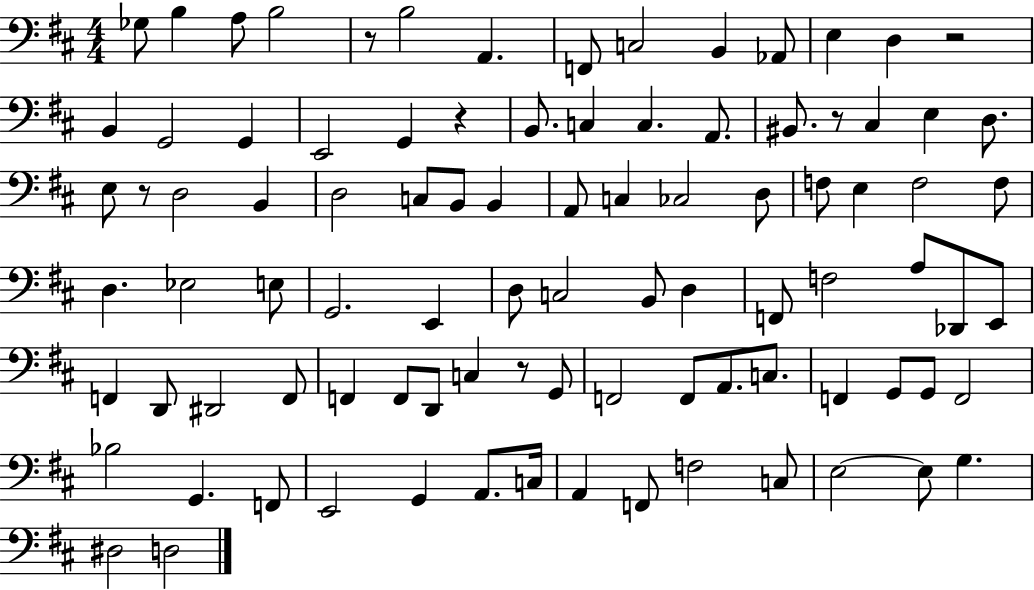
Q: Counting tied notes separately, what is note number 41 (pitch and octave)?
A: D3